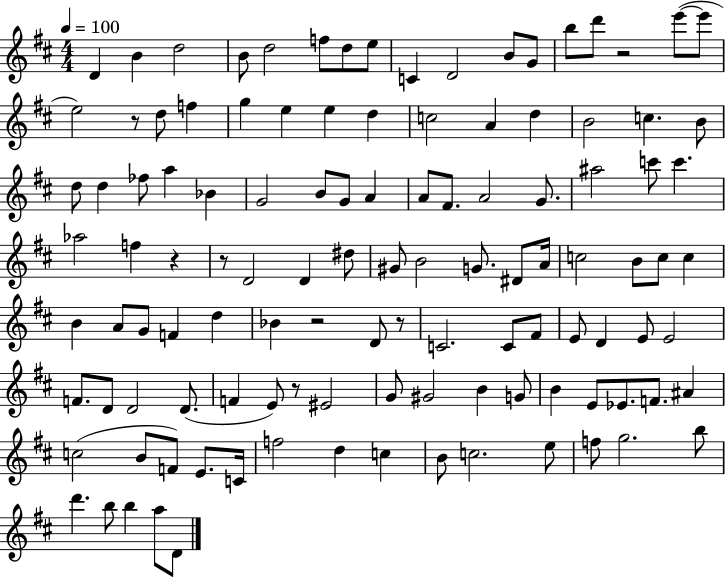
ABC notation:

X:1
T:
M:4/4
L:1/8
Q:1/4=100
K:D
D2 B2 d4 | B d4 =f d e | =C2 D4 B G | b d' z4 (e'- e' |
e4) z d =f2 | g2 e2 e2 d2 | =c4 A2 d2 | B4 =c3 B |
d d2 _f a2 _B2 | G4 B G A2 | A F3/2 A4 G3/2 | ^a4 =c' =c'3 |
_a4 =f2 z2 | z D4 D2 ^d | ^G B4 =G3/2 ^D A/2 | =c4 B =c =c2 |
B2 A G =F2 d2 | _B2 z4 D z | =C6 =C F | E D2 E E4 |
=F3/2 D D4 (D3/2 | =F2 E) z ^E4 | G ^G4 B2 =G | B2 E _E3/2 =F3/2 ^A2 |
(=c4 B =F) E3/2 =C/2 | =f4 d2 =c2 | B =c6 e | =f g6 b |
d'3 b b2 a D |]